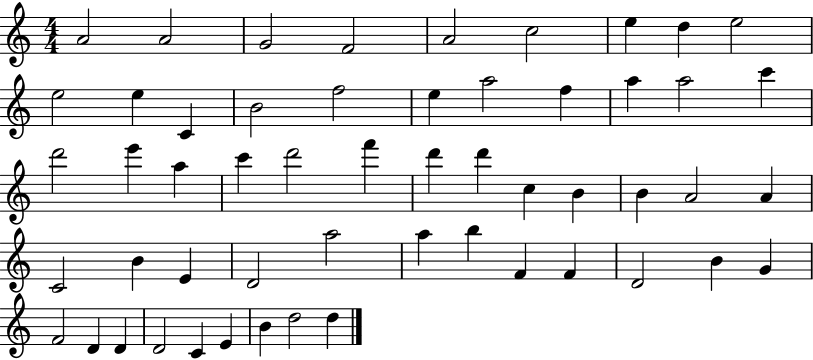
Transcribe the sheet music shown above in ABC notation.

X:1
T:
M:4/4
L:1/8
K:C
A4 A4 | G4 F4 | A4 c4 | e2 d2 e4 |
e4 e2 C2 | B4 f4 | e2 a4 f2 | a2 a4 c'2 |
d'4 e'2 a2 | c'2 d'4 f'2 | d'2 d'2 c2 B2 | B2 A4 A2 |
C4 B2 E2 | D4 a4 | a2 b2 F2 F2 | D4 B2 G2 |
F4 D2 D2 | D4 C2 E2 | B2 d4 d2 |]